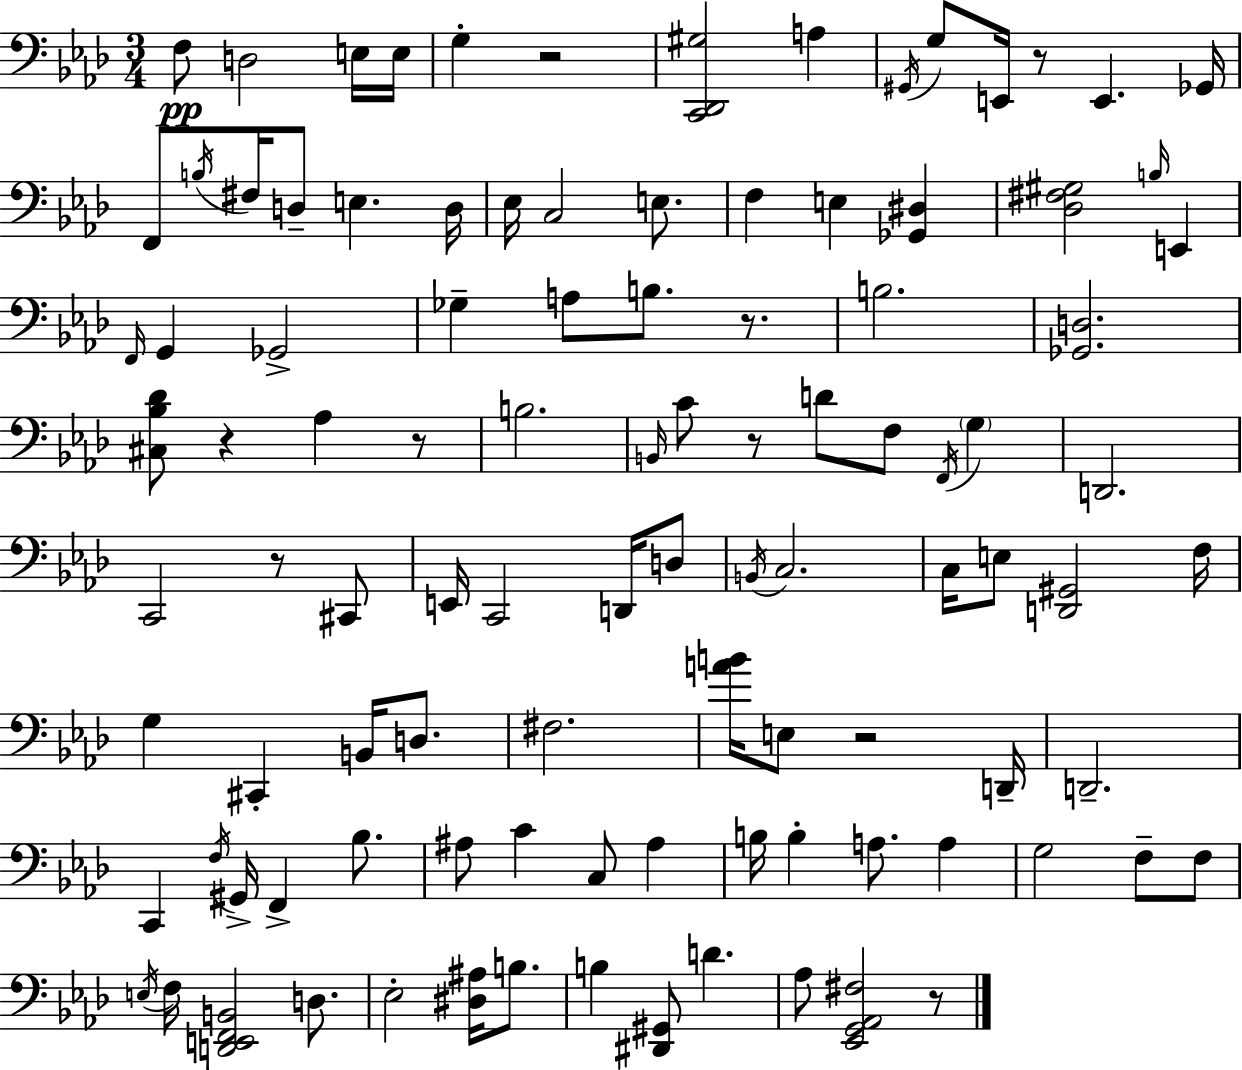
F3/e D3/h E3/s E3/s G3/q R/h [C2,Db2,G#3]/h A3/q {G#2/s} G3/e E2/s R/e E2/q. Gb2/s F2/e {B3/s} F#3/s D3/e E3/q. D3/s Eb3/s C3/h E3/e. F3/q E3/q [Gb2,D#3]/q [Db3,F#3,G#3]/h {B3/s} E2/q {F2/s} G2/q Gb2/h Gb3/q A3/e B3/e. R/e. B3/h. [Gb2,D3]/h. [C#3,Bb3,Db4]/e R/q Ab3/q R/e B3/h. {B2/s} C4/e R/e D4/e F3/e {F2/s} G3/q D2/h. C2/h R/e C#2/e E2/s C2/h D2/s D3/e {B2/s} C3/h. C3/s E3/e [D2,G#2]/h F3/s G3/q C#2/q B2/s D3/e. F#3/h. [A4,B4]/s E3/e R/h D2/s D2/h. C2/q {F3/s} G#2/s F2/q Bb3/e. A#3/e C4/q C3/e A#3/q B3/s B3/q A3/e. A3/q G3/h F3/e F3/e {E3/s} F3/s [D2,E2,F2,B2]/h D3/e. Eb3/h [D#3,A#3]/s B3/e. B3/q [D#2,G#2]/e D4/q. Ab3/e [Eb2,G2,Ab2,F#3]/h R/e